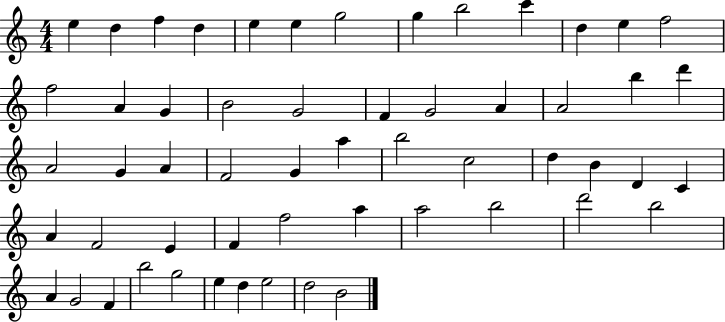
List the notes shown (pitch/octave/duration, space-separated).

E5/q D5/q F5/q D5/q E5/q E5/q G5/h G5/q B5/h C6/q D5/q E5/q F5/h F5/h A4/q G4/q B4/h G4/h F4/q G4/h A4/q A4/h B5/q D6/q A4/h G4/q A4/q F4/h G4/q A5/q B5/h C5/h D5/q B4/q D4/q C4/q A4/q F4/h E4/q F4/q F5/h A5/q A5/h B5/h D6/h B5/h A4/q G4/h F4/q B5/h G5/h E5/q D5/q E5/h D5/h B4/h